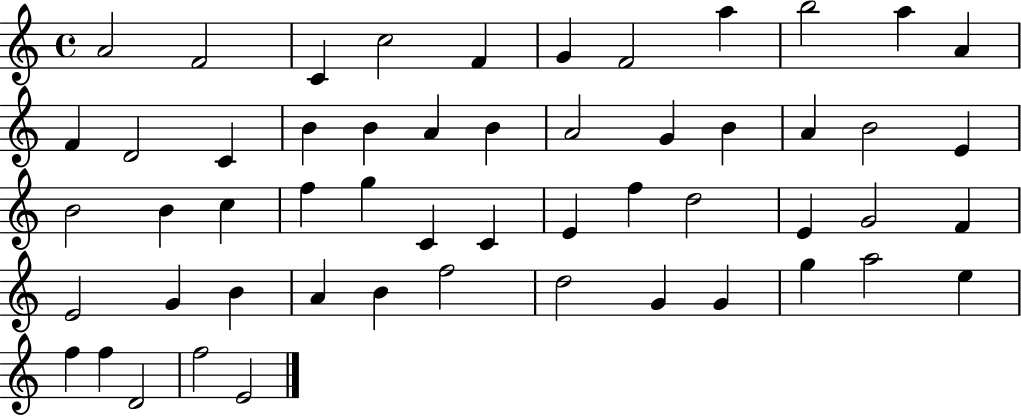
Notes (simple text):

A4/h F4/h C4/q C5/h F4/q G4/q F4/h A5/q B5/h A5/q A4/q F4/q D4/h C4/q B4/q B4/q A4/q B4/q A4/h G4/q B4/q A4/q B4/h E4/q B4/h B4/q C5/q F5/q G5/q C4/q C4/q E4/q F5/q D5/h E4/q G4/h F4/q E4/h G4/q B4/q A4/q B4/q F5/h D5/h G4/q G4/q G5/q A5/h E5/q F5/q F5/q D4/h F5/h E4/h